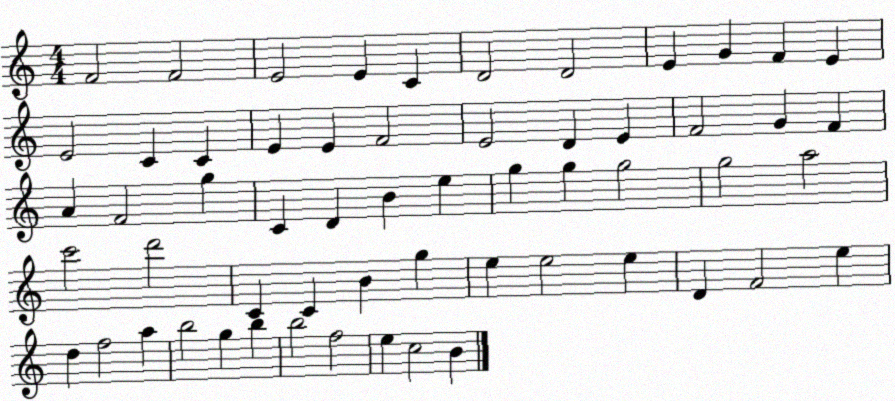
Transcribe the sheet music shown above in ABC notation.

X:1
T:
M:4/4
L:1/8
K:C
F4 F4 | E4 E2 C2 | D4 D4 | E2 G2 F2 E2 |
E4 C2 C2 | E2 E2 F4 | E4 D2 E2 | F4 G2 F2 |
A2 F4 g2 | C2 D2 B2 e2 | g2 g2 g4 | g4 a4 |
c'4 d'4 | C2 C2 B2 g2 | e2 e4 e2 | D2 F4 e2 |
d2 f4 a2 | b4 g2 b2 | b4 f4 | e2 c4 B2 |]